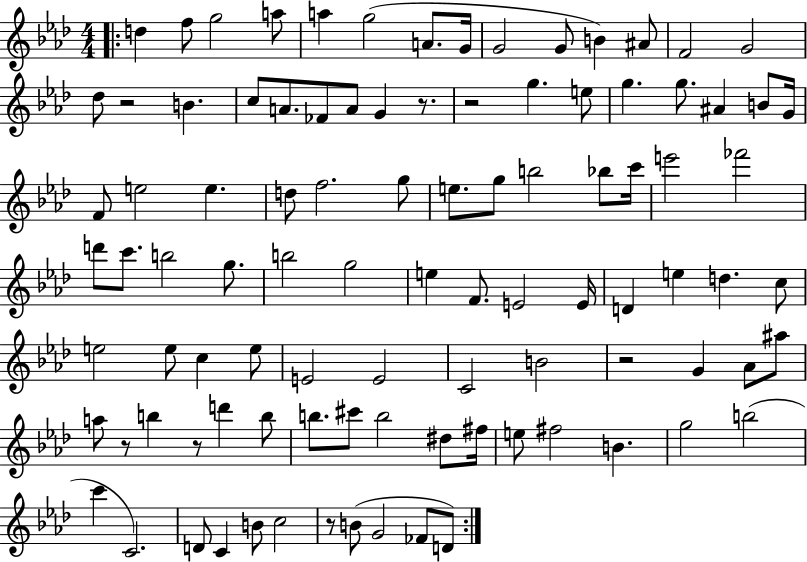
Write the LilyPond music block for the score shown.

{
  \clef treble
  \numericTimeSignature
  \time 4/4
  \key aes \major
  \repeat volta 2 { \bar ".|:" d''4 f''8 g''2 a''8 | a''4 g''2( a'8. g'16 | g'2 g'8 b'4) ais'8 | f'2 g'2 | \break des''8 r2 b'4. | c''8 a'8. fes'8 a'8 g'4 r8. | r2 g''4. e''8 | g''4. g''8. ais'4 b'8 g'16 | \break f'8 e''2 e''4. | d''8 f''2. g''8 | e''8. g''8 b''2 bes''8 c'''16 | e'''2 fes'''2 | \break d'''8 c'''8. b''2 g''8. | b''2 g''2 | e''4 f'8. e'2 e'16 | d'4 e''4 d''4. c''8 | \break e''2 e''8 c''4 e''8 | e'2 e'2 | c'2 b'2 | r2 g'4 aes'8 ais''8 | \break a''8 r8 b''4 r8 d'''4 b''8 | b''8. cis'''8 b''2 dis''8 fis''16 | e''8 fis''2 b'4. | g''2 b''2( | \break c'''4 c'2.) | d'8 c'4 b'8 c''2 | r8 b'8( g'2 fes'8 d'8) | }
}